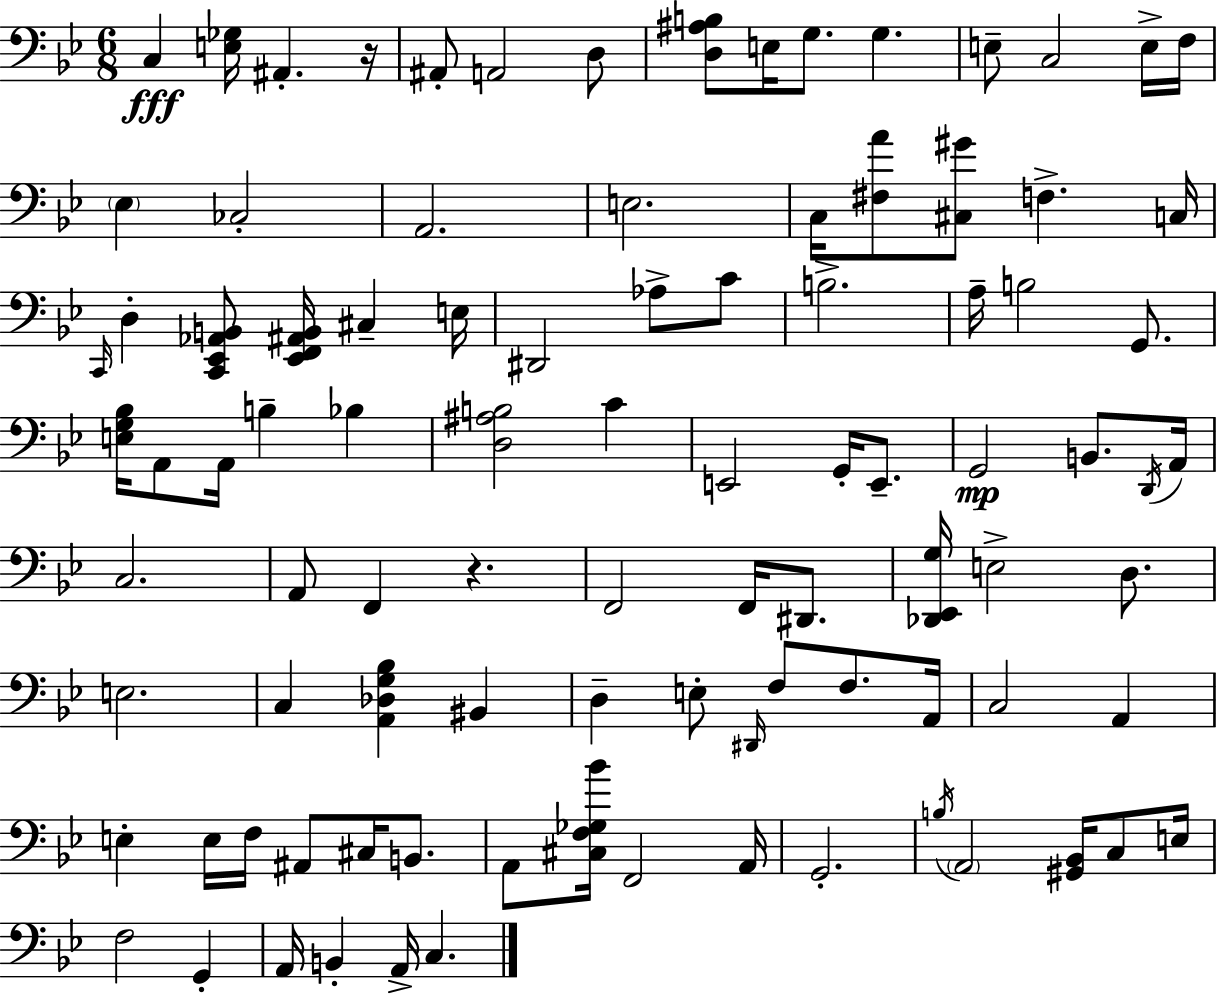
{
  \clef bass
  \numericTimeSignature
  \time 6/8
  \key bes \major
  c4\fff <e ges>16 ais,4.-. r16 | ais,8-. a,2 d8 | <d ais b>8 e16 g8. g4. | e8-- c2 e16-> f16 | \break \parenthesize ees4 ces2-. | a,2. | e2. | c16 <fis a'>8 <cis gis'>8 f4.-> c16 | \break \grace { c,16 } d4-. <c, ees, aes, b,>8 <ees, f, ais, b,>16 cis4-- e16 | dis,2 aes8-> c'8 | b2.-> | a16-- b2 g,8. | \break <e g bes>16 a,8 a,16 b4-- bes4 | <d ais b>2 c'4 | e,2 g,16-. e,8.-- | g,2\mp b,8. \acciaccatura { d,16 } a,16 | \break c2. | a,8 f,4 r4. | f,2 f,16 dis,8. | <des, ees, g>16 e2-> d8. | \break e2. | c4 <a, des g bes>4 bis,4 | d4-- e8-. \grace { dis,16 } f8 f8. a,16 | c2 a,4 | \break e4-. e16 f16 ais,8 cis16 b,8. | a,8 <cis f ges bes'>16 f,2 a,16 | g,2.-. | \acciaccatura { b16 } \parenthesize a,2 <gis, bes,>16 c8 e16 | \break f2 g,4-. | a,16 b,4-. a,16-> c4. | \bar "|."
}